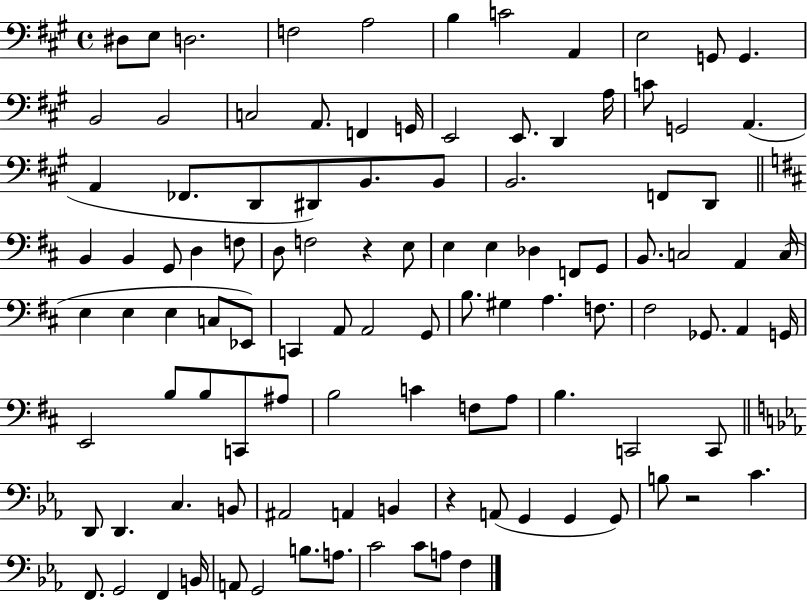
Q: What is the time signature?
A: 4/4